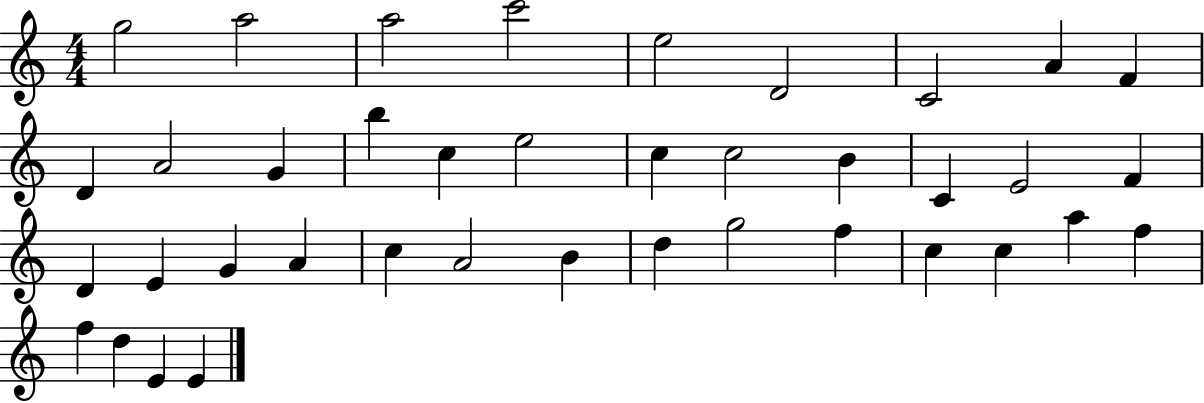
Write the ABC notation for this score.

X:1
T:
M:4/4
L:1/8
K:C
g4 a4 | a4 c'4 | e4 D4 | C4 A2 F2 |
D2 A4 G2 | b2 c2 e4 | c2 c4 B2 | C2 E4 F2 |
D2 E2 G2 A2 | c2 A4 B2 | d2 g4 f2 | c2 c2 a2 f2 |
f2 d2 E2 E2 |]